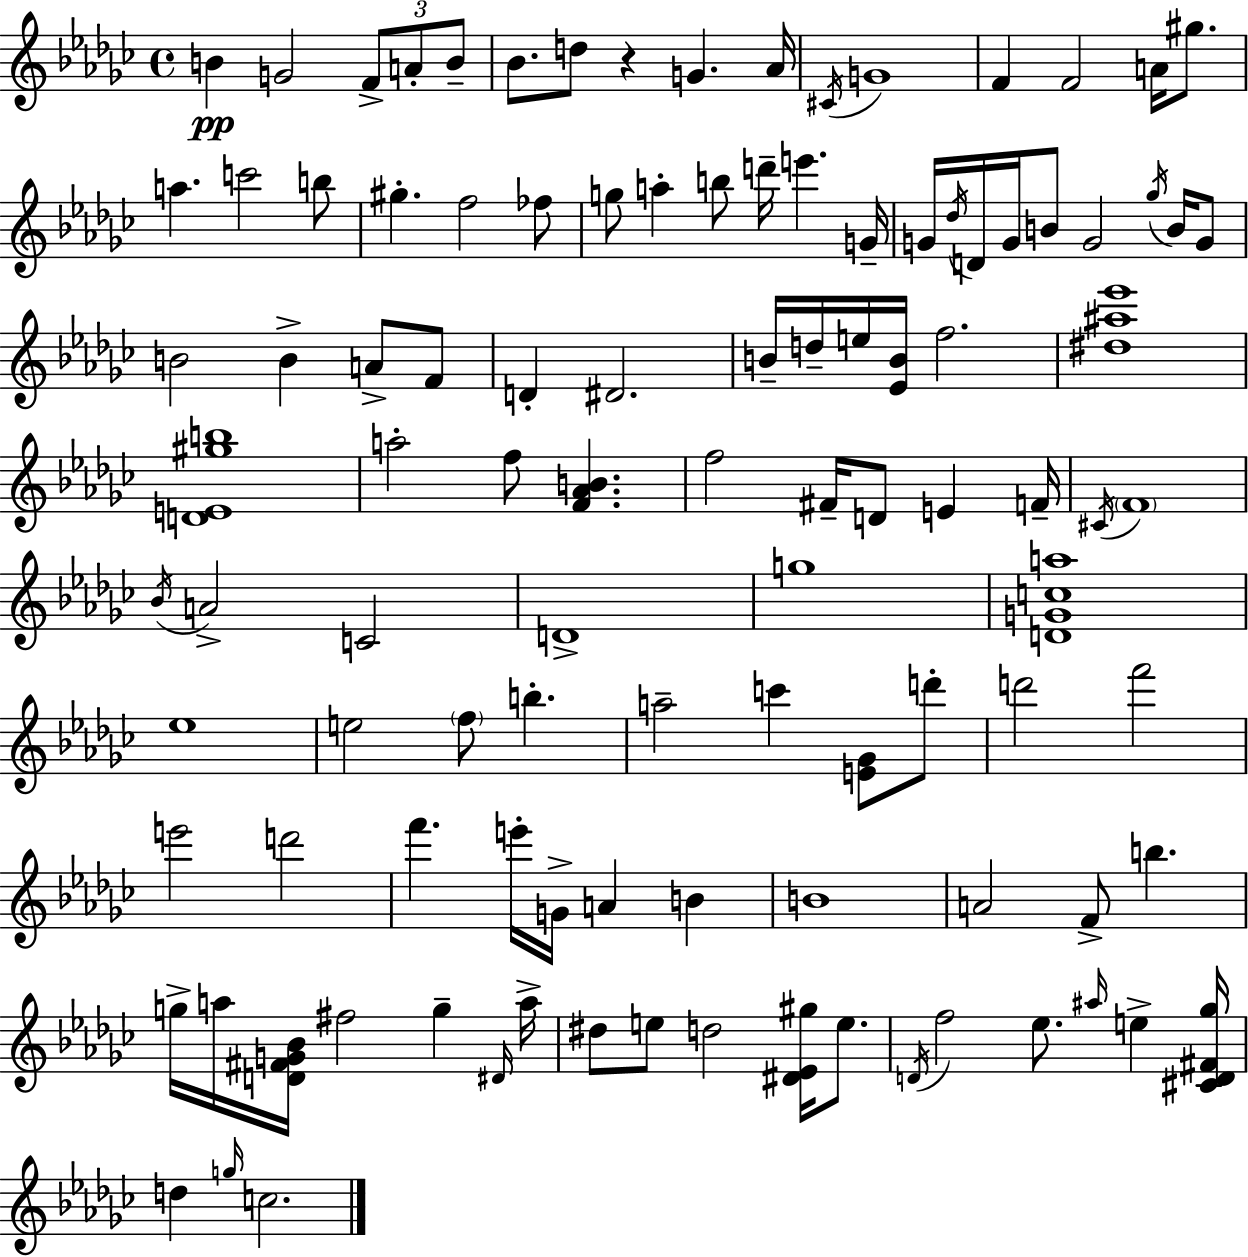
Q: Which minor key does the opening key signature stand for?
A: Eb minor